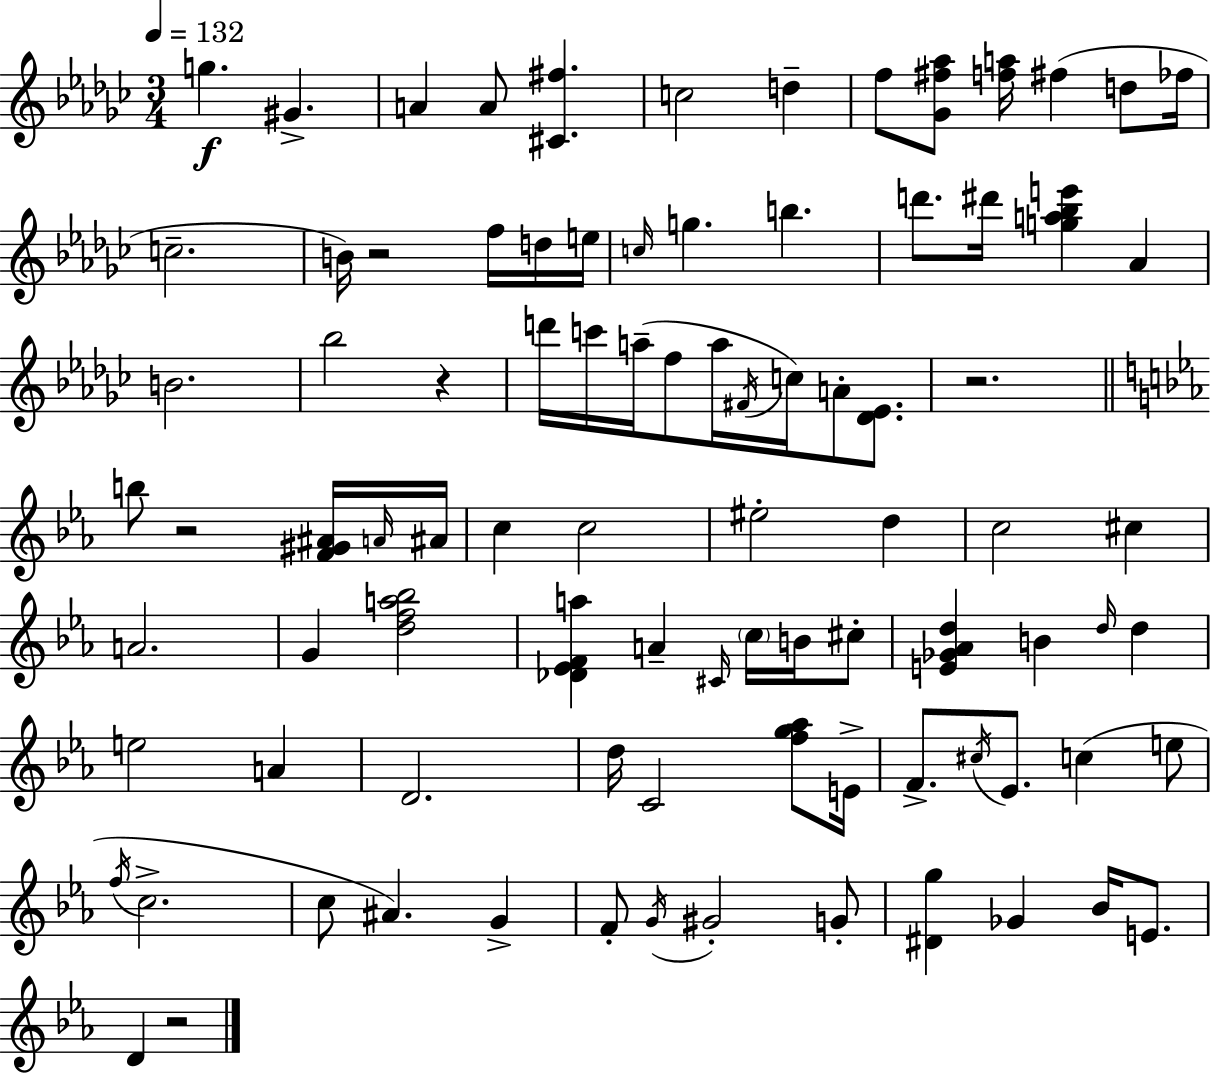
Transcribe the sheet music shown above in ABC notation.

X:1
T:
M:3/4
L:1/8
Q:1/4=132
K:Ebm
!f!=g3 !accent!^G3 | =A2 =A [^C^f]3 | =c4 !tenuto!=d2 | f [G^fa] [=f=a]/2 (^f2 =d _f/2 |
!tenuto!=c6 | =B/2) z4 f/2 =d/2 =e/2 | {=c/2} =g3 =b3 | =d'3/2 ^d'/2 [=g=ab=e']2 _A2 |
=B6 | b4 z2 | =d'/2 =c'/2 (!tenuto!=a/2 f =a/2 {/^F/2} =c/2) .=A [_DE]3/2 | z6 ||
K:Eb
=b z4 [F^G^A]/2 {=A/2} ^A/2 | c2 c4 | .^e4 d2 | c4 ^c2 |
=A6 | G2 [df=ab]4 | [_DEF=a]2 !tenuto!=A2 {^C/2} =c/2 =B/2 .^c | [=E_GAd]2 =B2 {d/2} d2 |
=e4 =A2 | D6 | d/2 C4 [fga] !accent!=E/2 | !accent!F3/2 {/^c/2} E3/2 (=c2 =e |
{/f/2} !accent!c6 | c ^A3) !accent!G2 | .F {/G/2} .^G4 .=G | [^Dg]2 _G2 B/2 =E3/2 |
D2 z4 |]